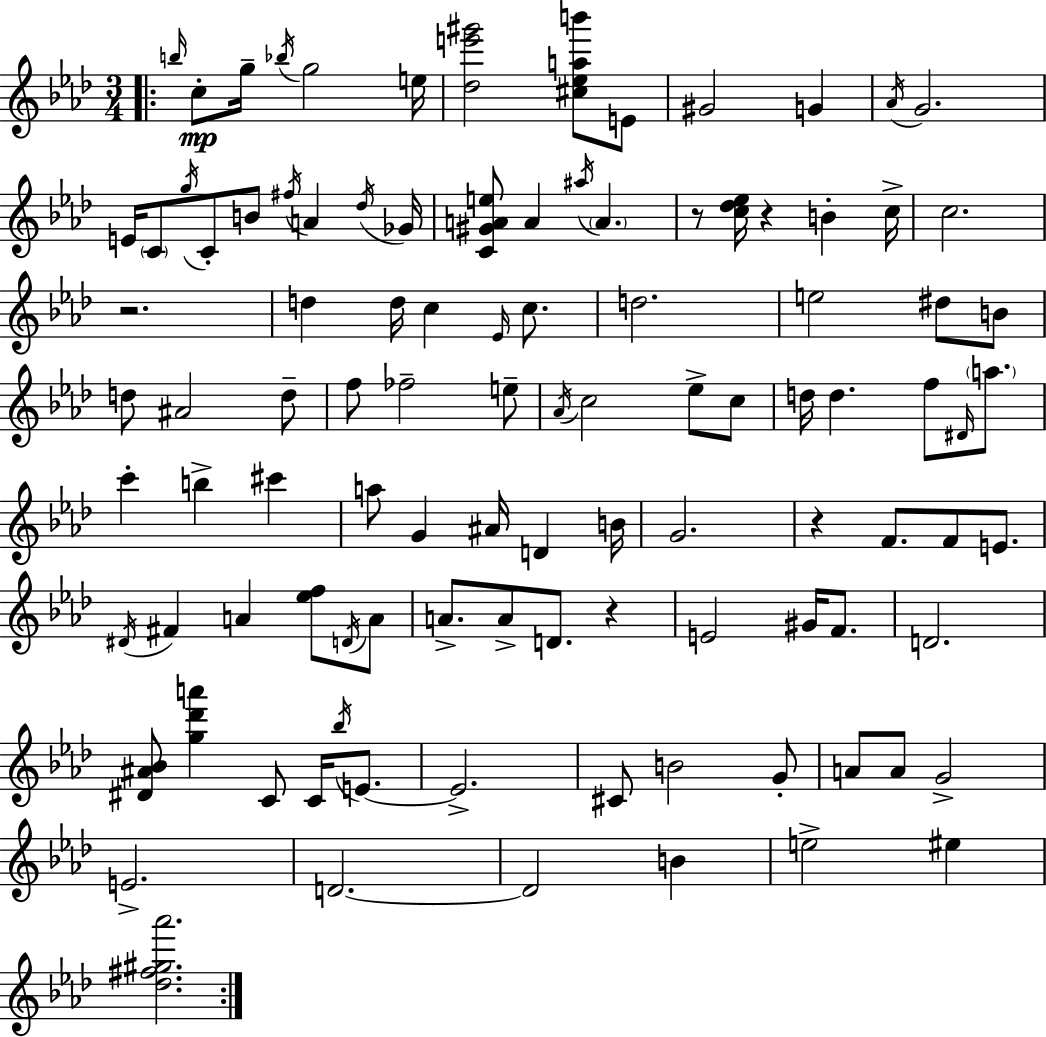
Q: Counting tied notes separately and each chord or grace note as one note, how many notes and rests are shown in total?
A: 104